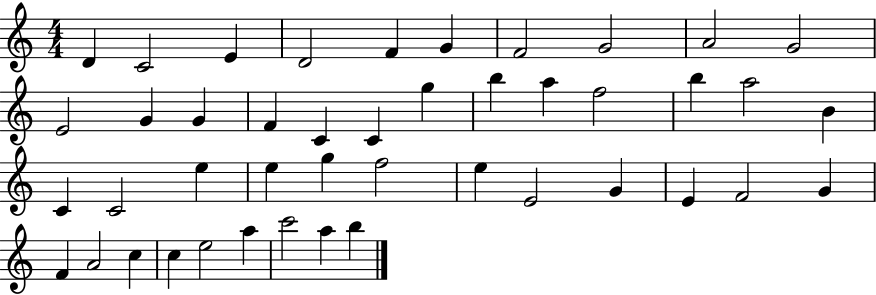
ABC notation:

X:1
T:
M:4/4
L:1/8
K:C
D2 C4 E2 | D4 F2 G2 | F4 G4 | A4 G4 |
E4 G2 G2 | F2 C2 C2 g2 | b2 a2 f4 | b2 a4 B2 |
C2 C4 e2 | e2 g2 f4 | e2 E4 G2 | E2 F4 G2 |
F2 A4 c2 | c2 e4 a2 | c'4 a2 b2 |]